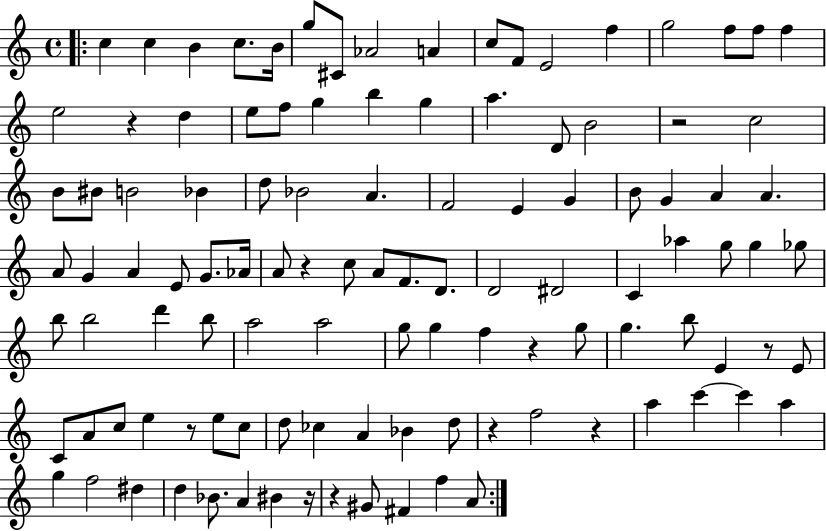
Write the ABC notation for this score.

X:1
T:
M:C
L:1/8
K:C
|: c2 c2 B2 c3/2 B/2 | g ^C _A4 =A2 | c F E4 f2 | g4 f f f2 |
e4 z2 d2 | e f g2 b2 g2 | a3 D B4 | z4 c4 |
B ^B =B4 _B2 | d _B4 A3 | F4 E2 G2 | B G2 A2 A3 |
A G2 A2 E G3/2 _A/2 | A z2 c A F3/2 D3/2 | D4 ^D4 | C2 _a2 g g2 _g |
b b4 d'2 b | a4 a4 | g g2 f2 z2 g | g3 b E2 z E |
C A c e2 z e c | d _c2 A2 _B2 d | z2 f4 z2 | a2 c'2- c'2 a2 |
g2 f4 ^d2 | d2 _B3/2 A2 ^B2 z/2 | z2 ^G ^F2 =f2 A :|